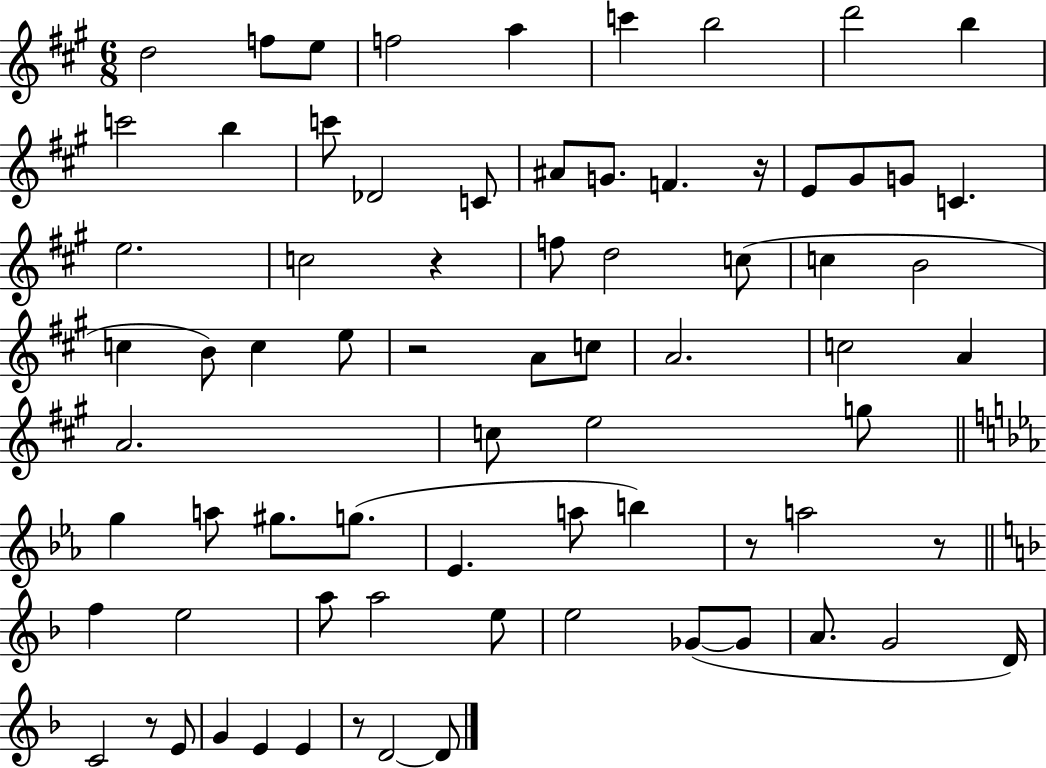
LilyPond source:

{
  \clef treble
  \numericTimeSignature
  \time 6/8
  \key a \major
  d''2 f''8 e''8 | f''2 a''4 | c'''4 b''2 | d'''2 b''4 | \break c'''2 b''4 | c'''8 des'2 c'8 | ais'8 g'8. f'4. r16 | e'8 gis'8 g'8 c'4. | \break e''2. | c''2 r4 | f''8 d''2 c''8( | c''4 b'2 | \break c''4 b'8) c''4 e''8 | r2 a'8 c''8 | a'2. | c''2 a'4 | \break a'2. | c''8 e''2 g''8 | \bar "||" \break \key ees \major g''4 a''8 gis''8. g''8.( | ees'4. a''8 b''4) | r8 a''2 r8 | \bar "||" \break \key d \minor f''4 e''2 | a''8 a''2 e''8 | e''2 ges'8~( ges'8 | a'8. g'2 d'16) | \break c'2 r8 e'8 | g'4 e'4 e'4 | r8 d'2~ d'8 | \bar "|."
}